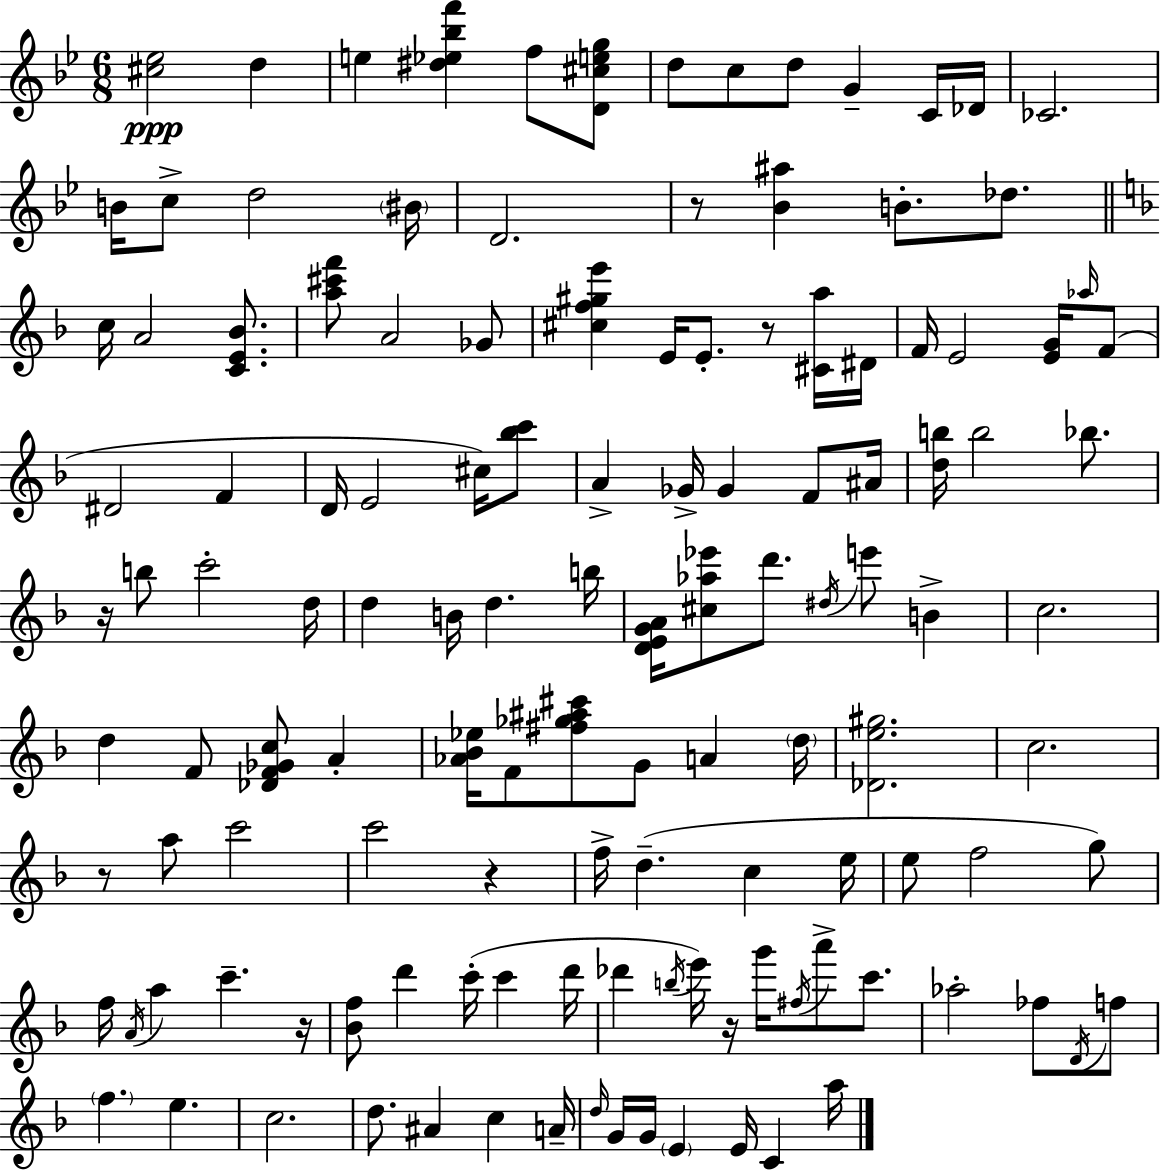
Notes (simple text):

[C#5,Eb5]/h D5/q E5/q [D#5,Eb5,Bb5,F6]/q F5/e [D4,C#5,E5,G5]/e D5/e C5/e D5/e G4/q C4/s Db4/s Cb4/h. B4/s C5/e D5/h B#4/s D4/h. R/e [Bb4,A#5]/q B4/e. Db5/e. C5/s A4/h [C4,E4,Bb4]/e. [A5,C#6,F6]/e A4/h Gb4/e [C#5,F5,G#5,E6]/q E4/s E4/e. R/e [C#4,A5]/s D#4/s F4/s E4/h [E4,G4]/s {Ab5/s} F4/e D#4/h F4/q D4/s E4/h C#5/s [Bb5,C6]/e A4/q Gb4/s Gb4/q F4/e A#4/s [D5,B5]/s B5/h Bb5/e. R/s B5/e C6/h D5/s D5/q B4/s D5/q. B5/s [D4,E4,G4,A4]/s [C#5,Ab5,Eb6]/e D6/e. {D#5/s} E6/e B4/q C5/h. D5/q F4/e [Db4,F4,Gb4,C5]/e A4/q [Ab4,Bb4,Eb5]/s F4/e [F#5,Gb5,A#5,C#6]/e G4/e A4/q D5/s [Db4,E5,G#5]/h. C5/h. R/e A5/e C6/h C6/h R/q F5/s D5/q. C5/q E5/s E5/e F5/h G5/e F5/s {A4/s} A5/q C6/q. R/s [Bb4,F5]/e D6/q C6/s C6/q D6/s Db6/q {B5/s} E6/s R/s G6/s {F#5/s} A6/e C6/e. Ab5/h Fb5/e {D4/s} F5/e F5/q. E5/q. C5/h. D5/e. A#4/q C5/q A4/s {D5/s} G4/s G4/s E4/q E4/s C4/q A5/s